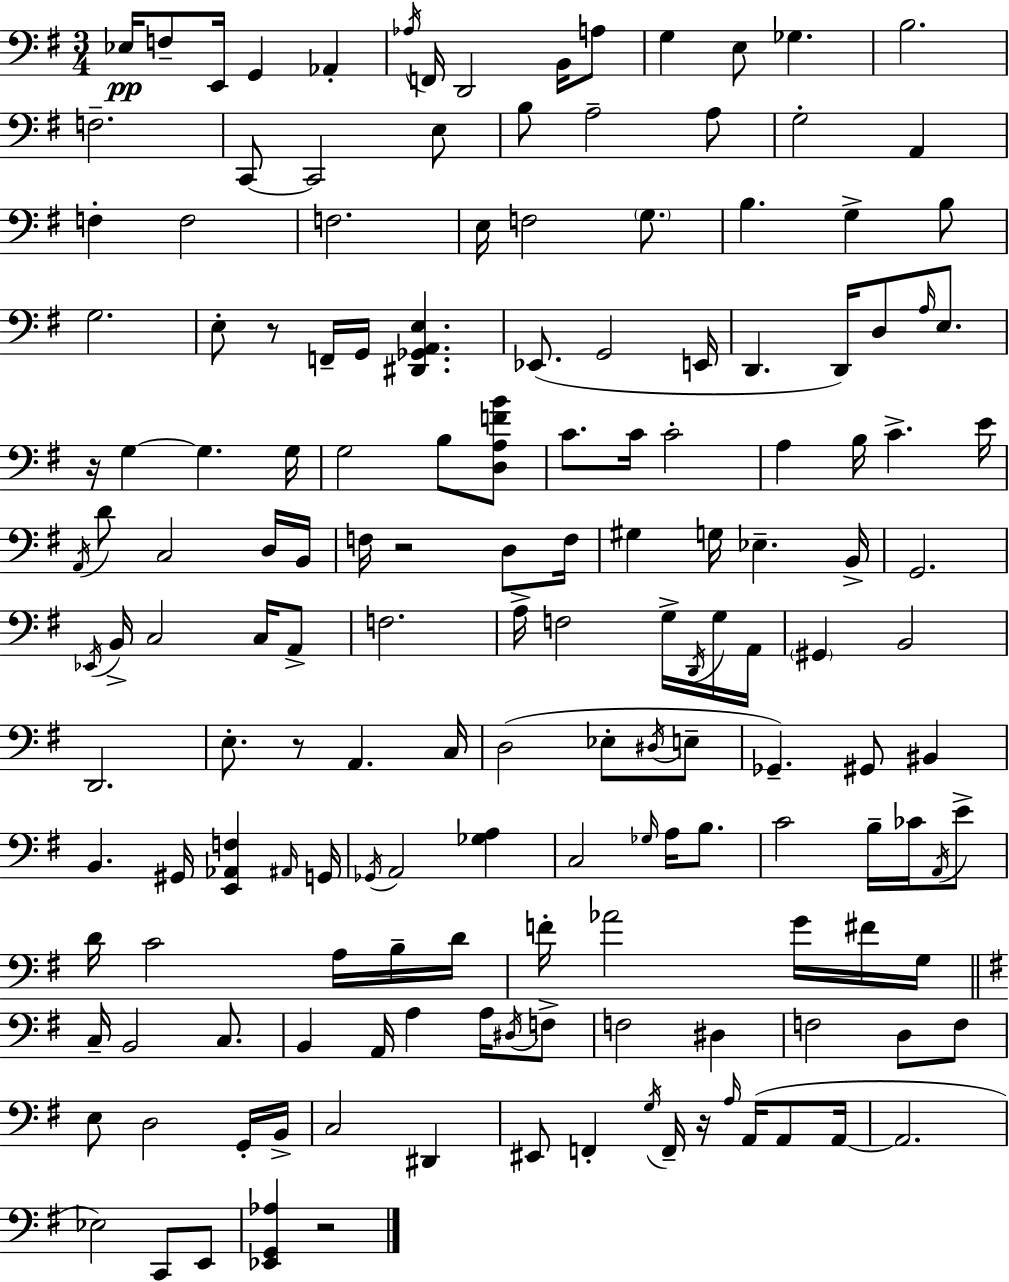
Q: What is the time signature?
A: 3/4